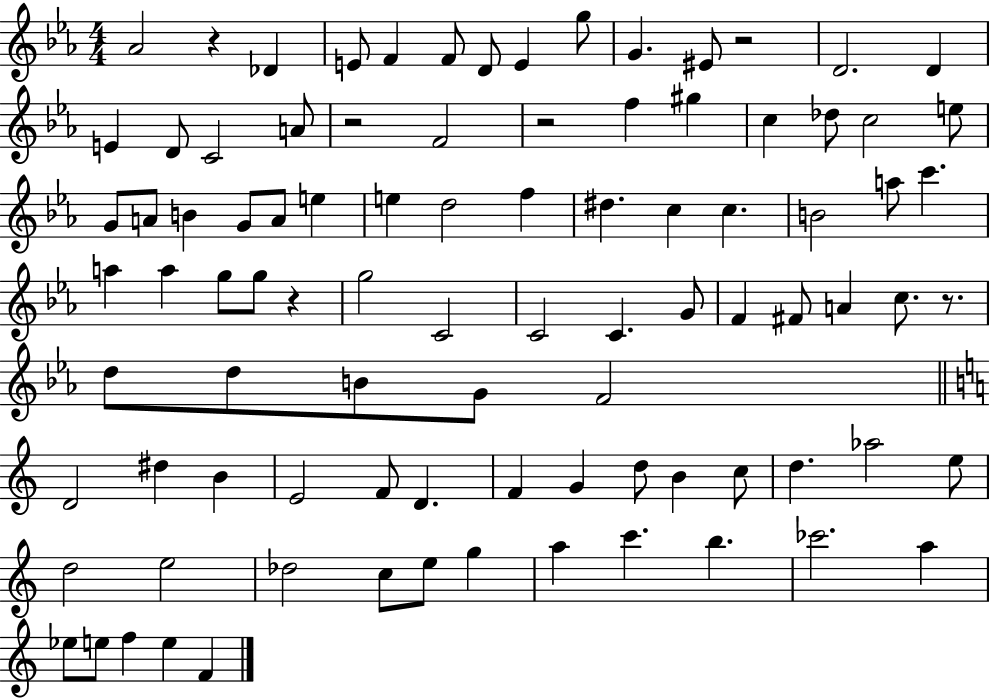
{
  \clef treble
  \numericTimeSignature
  \time 4/4
  \key ees \major
  aes'2 r4 des'4 | e'8 f'4 f'8 d'8 e'4 g''8 | g'4. eis'8 r2 | d'2. d'4 | \break e'4 d'8 c'2 a'8 | r2 f'2 | r2 f''4 gis''4 | c''4 des''8 c''2 e''8 | \break g'8 a'8 b'4 g'8 a'8 e''4 | e''4 d''2 f''4 | dis''4. c''4 c''4. | b'2 a''8 c'''4. | \break a''4 a''4 g''8 g''8 r4 | g''2 c'2 | c'2 c'4. g'8 | f'4 fis'8 a'4 c''8. r8. | \break d''8 d''8 b'8 g'8 f'2 | \bar "||" \break \key a \minor d'2 dis''4 b'4 | e'2 f'8 d'4. | f'4 g'4 d''8 b'4 c''8 | d''4. aes''2 e''8 | \break d''2 e''2 | des''2 c''8 e''8 g''4 | a''4 c'''4. b''4. | ces'''2. a''4 | \break ees''8 e''8 f''4 e''4 f'4 | \bar "|."
}